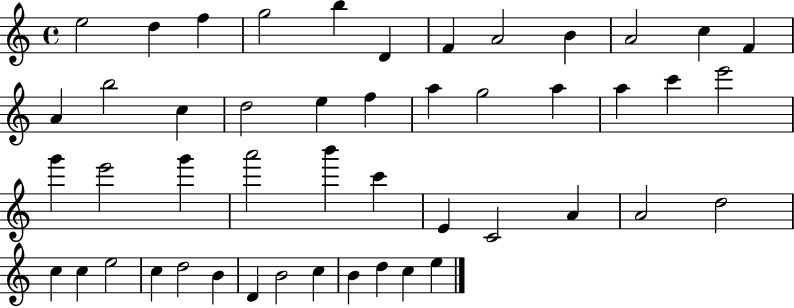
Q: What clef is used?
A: treble